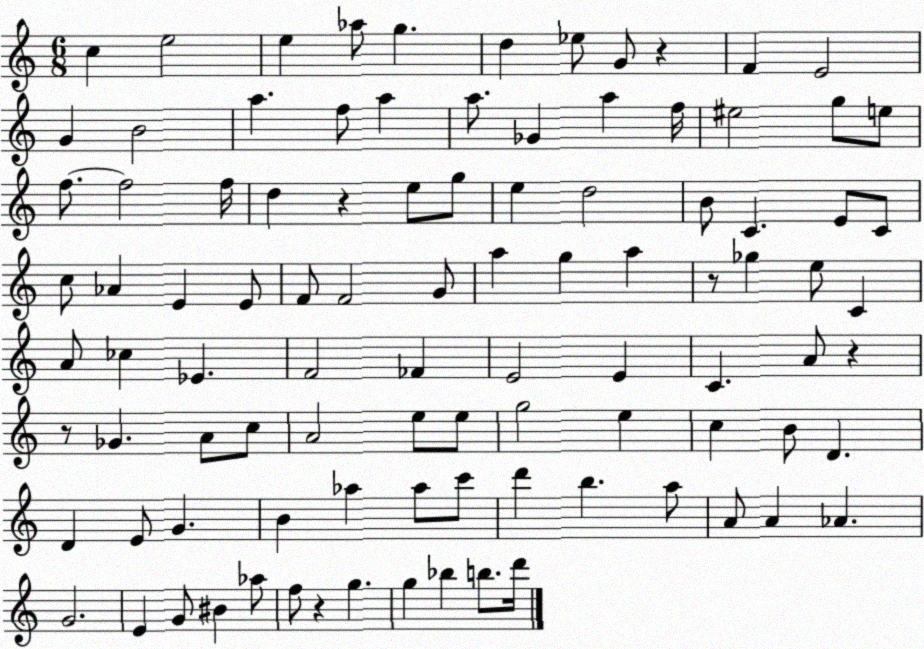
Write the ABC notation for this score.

X:1
T:
M:6/8
L:1/8
K:C
c2 e4 | e2 _a g3 | d2 _e G z2 | F2 E4 |
G2 B4 | a3 f a2 | a3/2 _G2 a2 f/2 | ^e4 g =e |
f3/2- f4 f/2 | d2 z2 e g | e2 d4 | B C3 E C |
c _A2 E2 E | F F4 G | a2 g2 a2 | z _g2 e C2 |
A _c2 _E3 | F4 _F2 | E4 E2 | C3 A z2 |
z _G3 A c | A4 e e | g4 e2 | c2 B D3 |
D2 E G3 | B2 _a2 _a c' | d'2 b3 a | A A2 _A3 |
G6 | E2 G ^B2 _a | f z2 g3 | g2 _b2 =b3/2 d'/2 |]